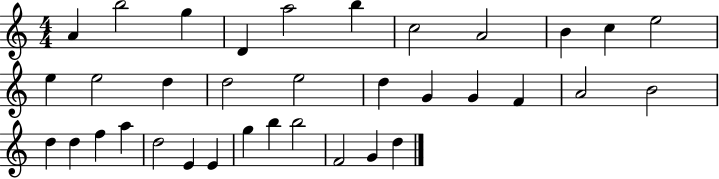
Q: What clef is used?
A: treble